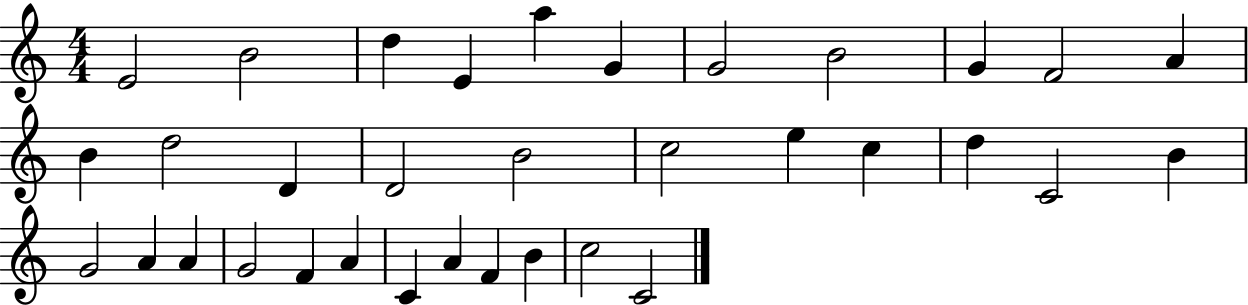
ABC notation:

X:1
T:
M:4/4
L:1/8
K:C
E4 B4 | d2 E2 a2 G2 | G4 B4 | G2 F4 A2 |
B2 d4 D2 | D4 B4 | c4 e2 c2 | d2 C4 B2 |
G4 A2 A2 | G4 F2 A2 | C2 A2 F2 B2 | c4 C4 |]